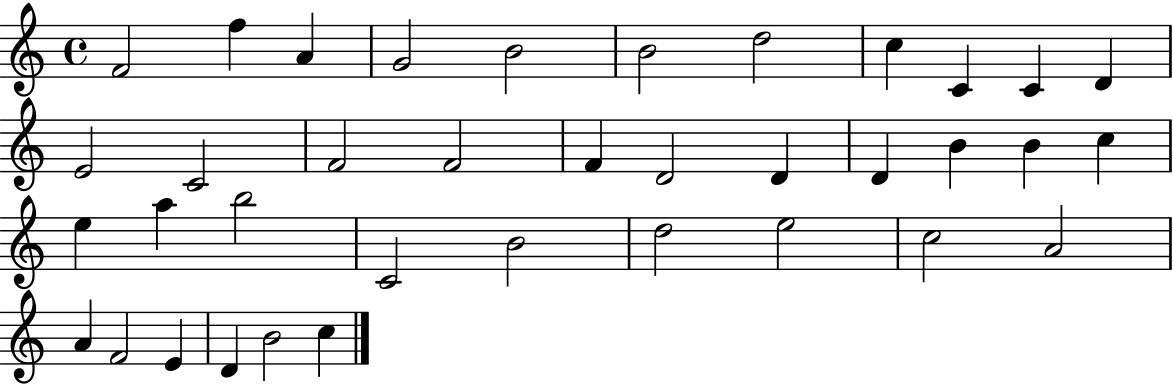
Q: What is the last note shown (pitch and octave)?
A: C5